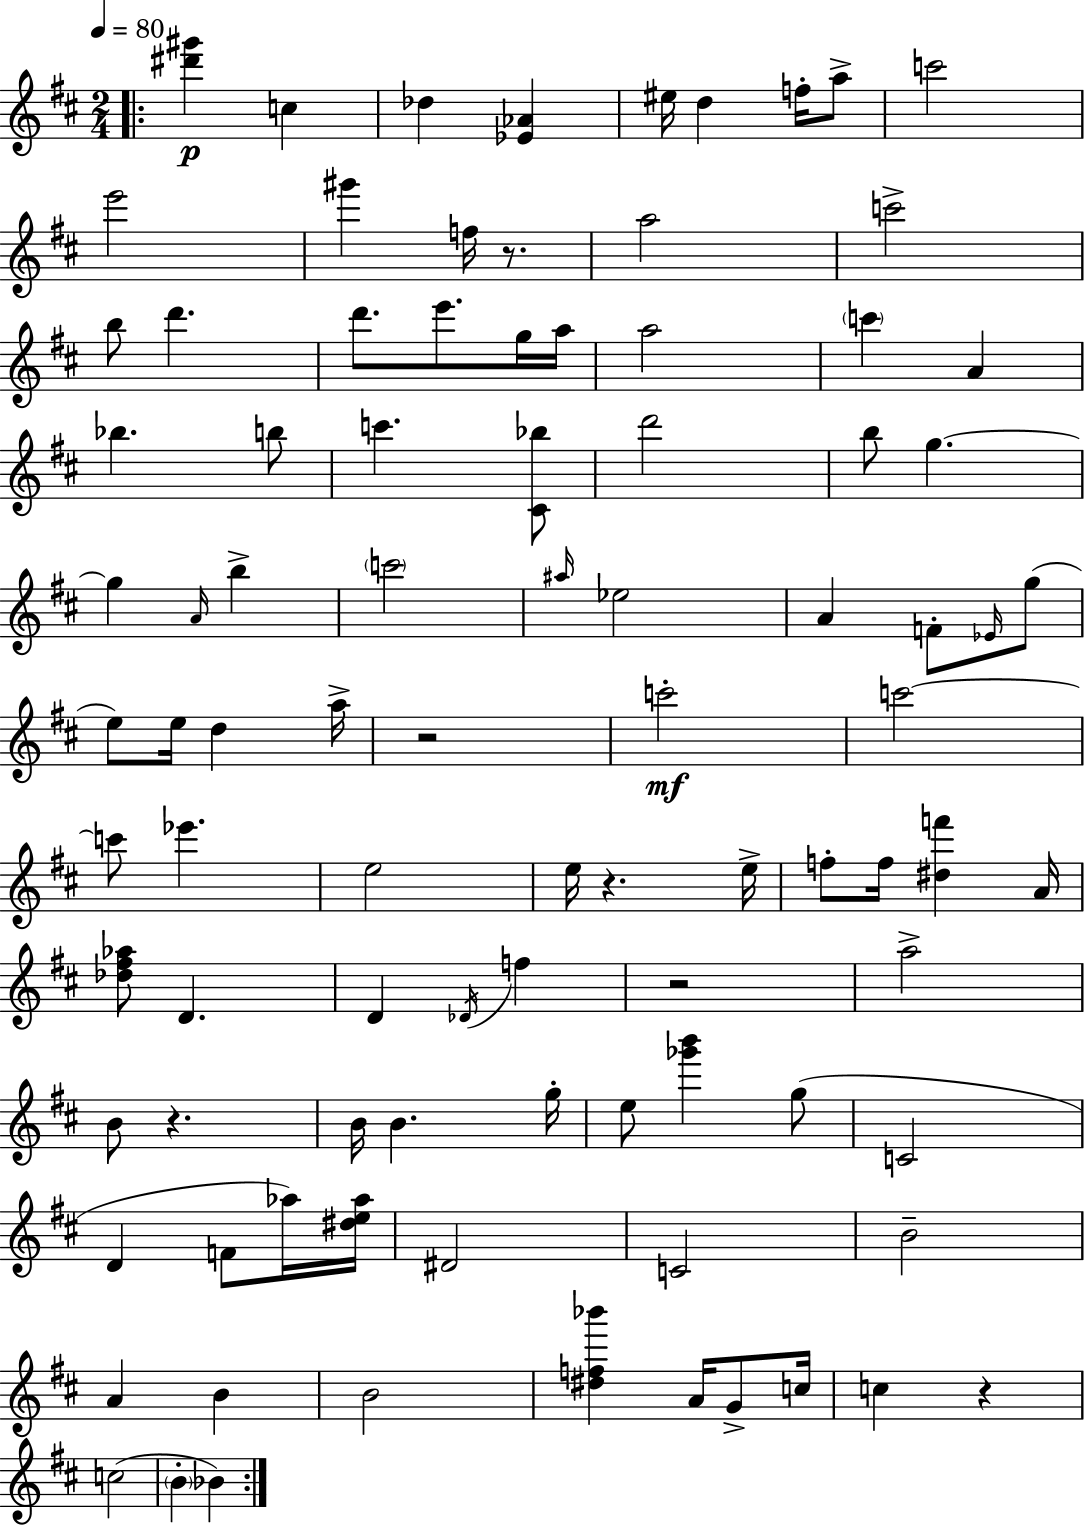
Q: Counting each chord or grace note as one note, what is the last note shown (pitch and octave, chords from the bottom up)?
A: Bb4